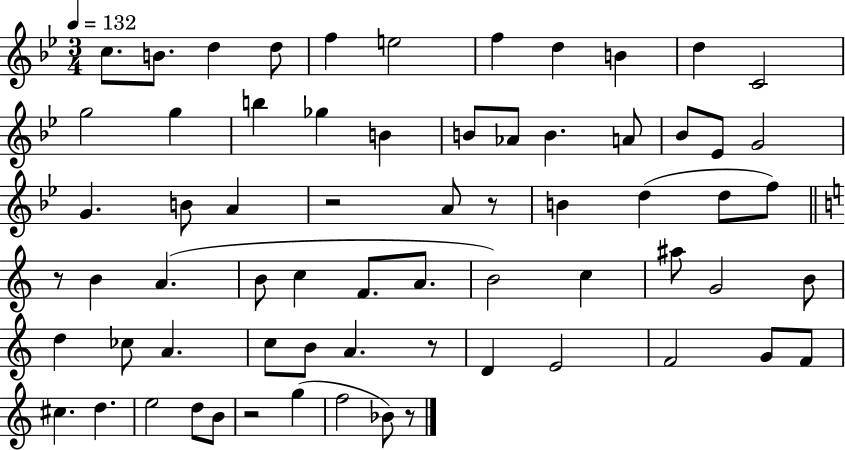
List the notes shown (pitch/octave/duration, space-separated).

C5/e. B4/e. D5/q D5/e F5/q E5/h F5/q D5/q B4/q D5/q C4/h G5/h G5/q B5/q Gb5/q B4/q B4/e Ab4/e B4/q. A4/e Bb4/e Eb4/e G4/h G4/q. B4/e A4/q R/h A4/e R/e B4/q D5/q D5/e F5/e R/e B4/q A4/q. B4/e C5/q F4/e. A4/e. B4/h C5/q A#5/e G4/h B4/e D5/q Cb5/e A4/q. C5/e B4/e A4/q. R/e D4/q E4/h F4/h G4/e F4/e C#5/q. D5/q. E5/h D5/e B4/e R/h G5/q F5/h Bb4/e R/e